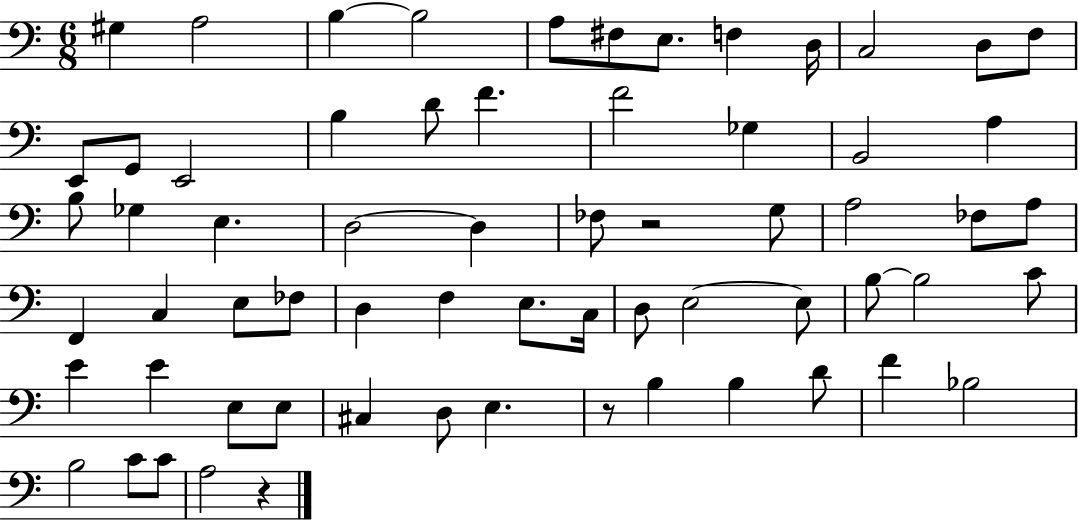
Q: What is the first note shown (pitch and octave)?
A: G#3